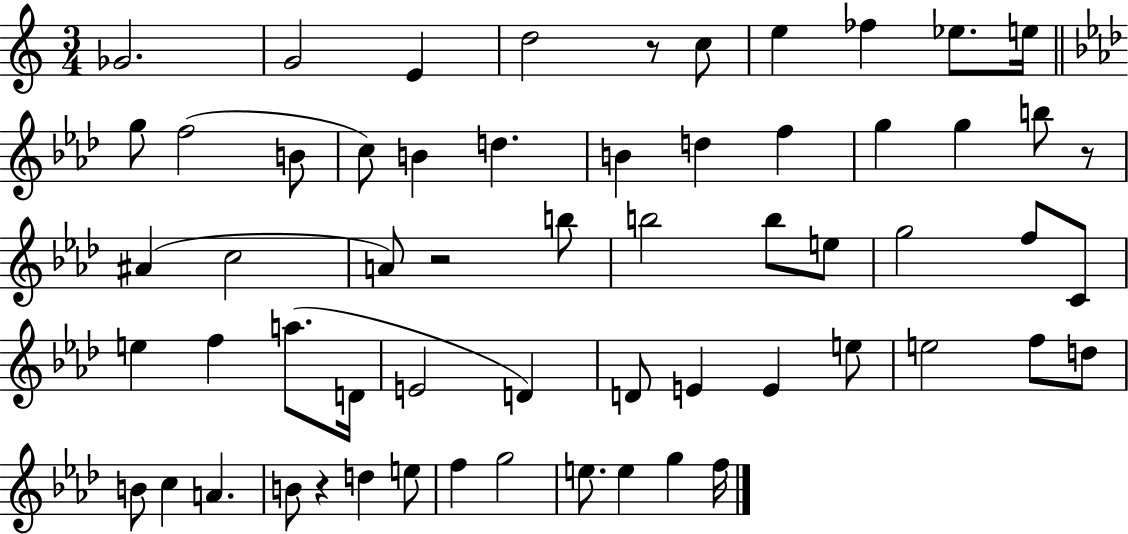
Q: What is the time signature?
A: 3/4